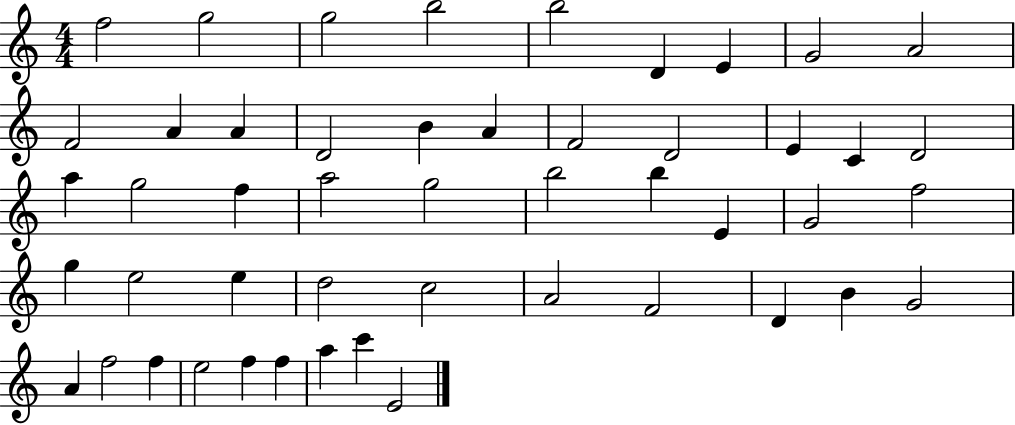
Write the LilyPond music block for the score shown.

{
  \clef treble
  \numericTimeSignature
  \time 4/4
  \key c \major
  f''2 g''2 | g''2 b''2 | b''2 d'4 e'4 | g'2 a'2 | \break f'2 a'4 a'4 | d'2 b'4 a'4 | f'2 d'2 | e'4 c'4 d'2 | \break a''4 g''2 f''4 | a''2 g''2 | b''2 b''4 e'4 | g'2 f''2 | \break g''4 e''2 e''4 | d''2 c''2 | a'2 f'2 | d'4 b'4 g'2 | \break a'4 f''2 f''4 | e''2 f''4 f''4 | a''4 c'''4 e'2 | \bar "|."
}